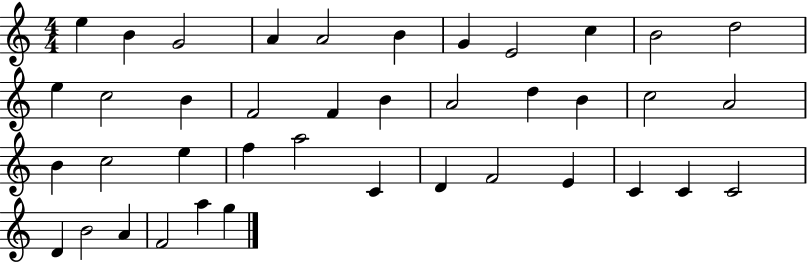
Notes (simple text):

E5/q B4/q G4/h A4/q A4/h B4/q G4/q E4/h C5/q B4/h D5/h E5/q C5/h B4/q F4/h F4/q B4/q A4/h D5/q B4/q C5/h A4/h B4/q C5/h E5/q F5/q A5/h C4/q D4/q F4/h E4/q C4/q C4/q C4/h D4/q B4/h A4/q F4/h A5/q G5/q